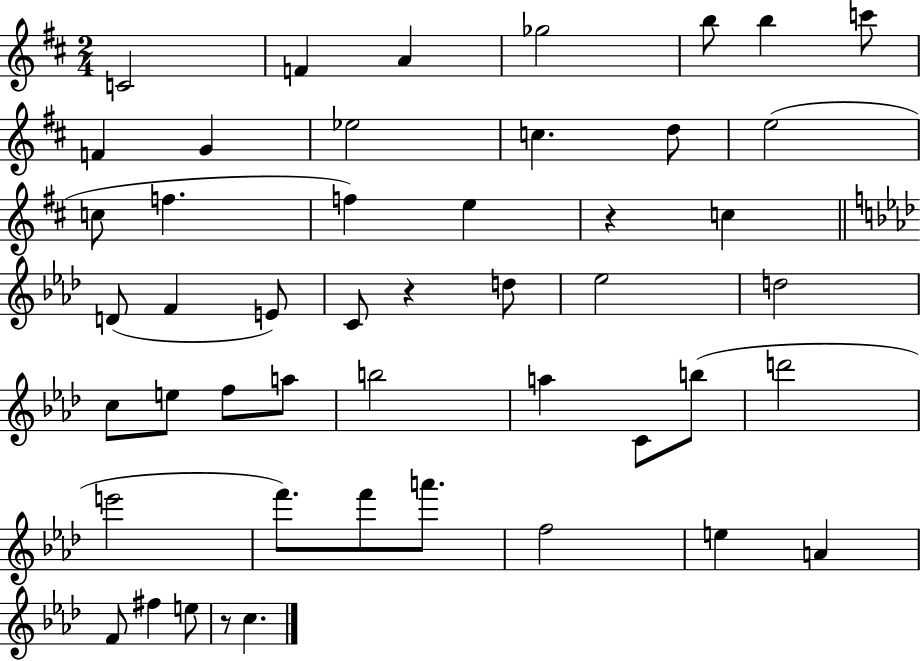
X:1
T:
M:2/4
L:1/8
K:D
=C4 | =F2 A2 | _g4 | b b2 =c' |
=F2 G2 | _e4 | =c3 d | (e4 |
=c =f3 | =f2) e2 | z2 =c2 ||
K:Fm
(=D F2 =E) | C z2 =d | e4 | =d4 |
c =e f =a | =b4 | =a2 C (=b | =d'4 |
=e'4 | f'3/2) f' =a'3/2 | f4 | =e2 =A2 |
F ^f2 =e | z c3 |]